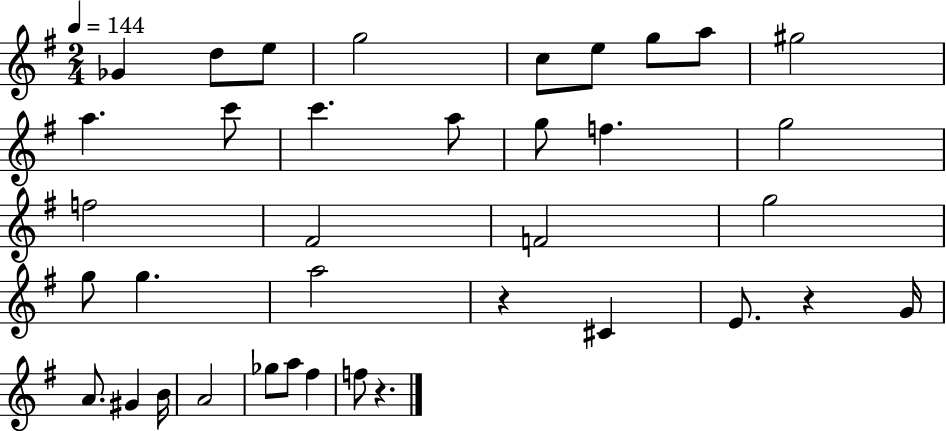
X:1
T:
M:2/4
L:1/8
Q:1/4=144
K:G
_G2 d e | g4 | c e g a | ^g4 |
a3 c' | c'3 a | g =f3 | g4 |
=f4 | F4 | =F4 | g4 |
g g3 | a4 | z2 ^C2 | E3/2 z2 G/2 |
A3/2 ^G2 B/2 | A4 | _g a f2 | =f z3 |]